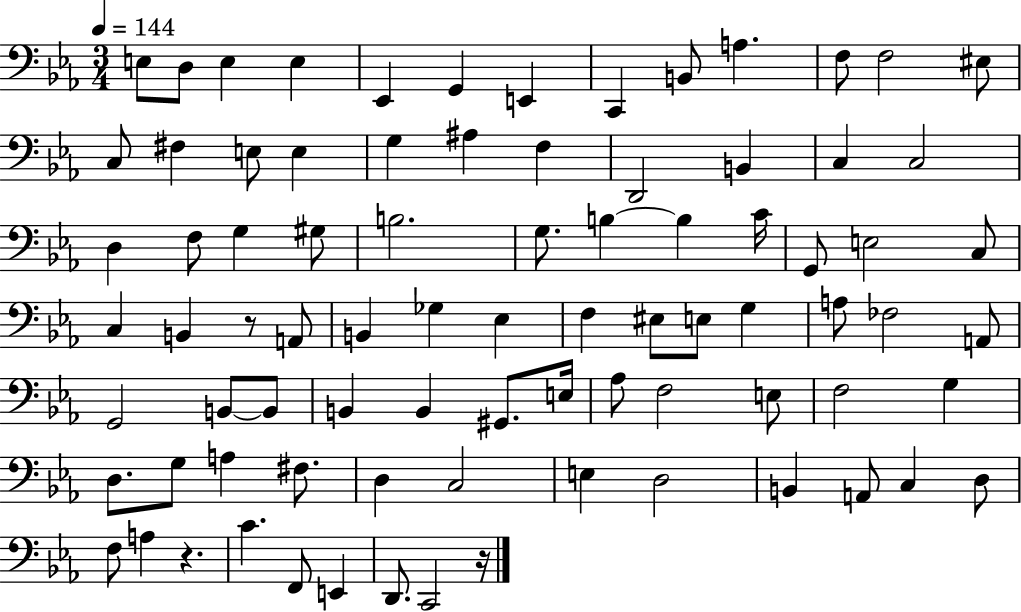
E3/e D3/e E3/q E3/q Eb2/q G2/q E2/q C2/q B2/e A3/q. F3/e F3/h E#3/e C3/e F#3/q E3/e E3/q G3/q A#3/q F3/q D2/h B2/q C3/q C3/h D3/q F3/e G3/q G#3/e B3/h. G3/e. B3/q B3/q C4/s G2/e E3/h C3/e C3/q B2/q R/e A2/e B2/q Gb3/q Eb3/q F3/q E#3/e E3/e G3/q A3/e Fb3/h A2/e G2/h B2/e B2/e B2/q B2/q G#2/e. E3/s Ab3/e F3/h E3/e F3/h G3/q D3/e. G3/e A3/q F#3/e. D3/q C3/h E3/q D3/h B2/q A2/e C3/q D3/e F3/e A3/q R/q. C4/q. F2/e E2/q D2/e. C2/h R/s